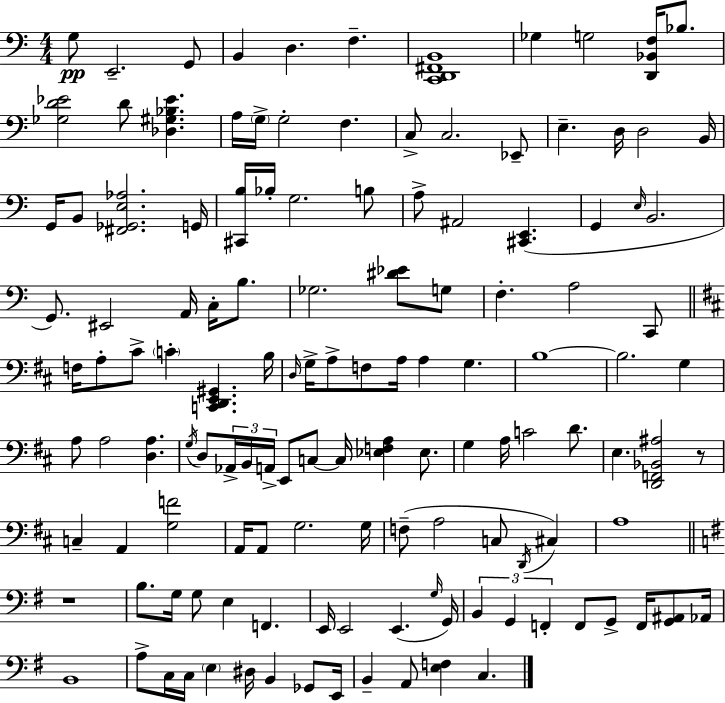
{
  \clef bass
  \numericTimeSignature
  \time 4/4
  \key c \major
  g8\pp e,2.-- g,8 | b,4 d4. f4.-- | <c, d, fis, b,>1 | ges4 g2 <d, bes, f>16 bes8. | \break <ges d' ees'>2 d'8 <des gis bes ees'>4. | a16 \parenthesize g16-> g2-. f4. | c8-> c2. ees,8-- | e4.-- d16 d2 b,16 | \break g,16 b,8 <fis, ges, e aes>2. g,16 | <cis, b>16 bes16-. g2. b8 | a8-> ais,2 <cis, e,>4.( | g,4 \grace { e16 } b,2. | \break g,8.) eis,2 a,16 c16-. b8. | ges2. <dis' ees'>8 g8 | f4.-. a2 c,8 | \bar "||" \break \key d \major f16 a8-. cis'8-> \parenthesize c'4-. <c, d, e, gis,>4. b16 | \grace { d16 } g16-> a8-> f8 a16 a4 g4. | b1~ | b2. g4 | \break a8 a2 <d a>4. | \acciaccatura { g16 } d8 \tuplet 3/2 { aes,16-> b,16 a,16-> } e,8 c8~ c16 <ees f a>4 ees8. | g4 a16 c'2 d'8. | e4. <d, f, bes, ais>2 r8 | \break c4-- a,4 <g f'>2 | a,16 a,8 g2. g16 | f8--( a2 c8 \acciaccatura { d,16 } cis4) | a1 | \break \bar "||" \break \key g \major r1 | b8. g16 g8 e4 f,4. | e,16 e,2 e,4.( \grace { g16 } g,16) | \tuplet 3/2 { b,4 g,4 f,4-. } f,8 g,8-> f,16 <g, ais,>8 aes,16 | \break b,1 | a8-> c16 c16 \parenthesize e4 dis16 b,4 ges,8 e,16 | b,4-- a,8 <e f>4 c4. | \bar "|."
}